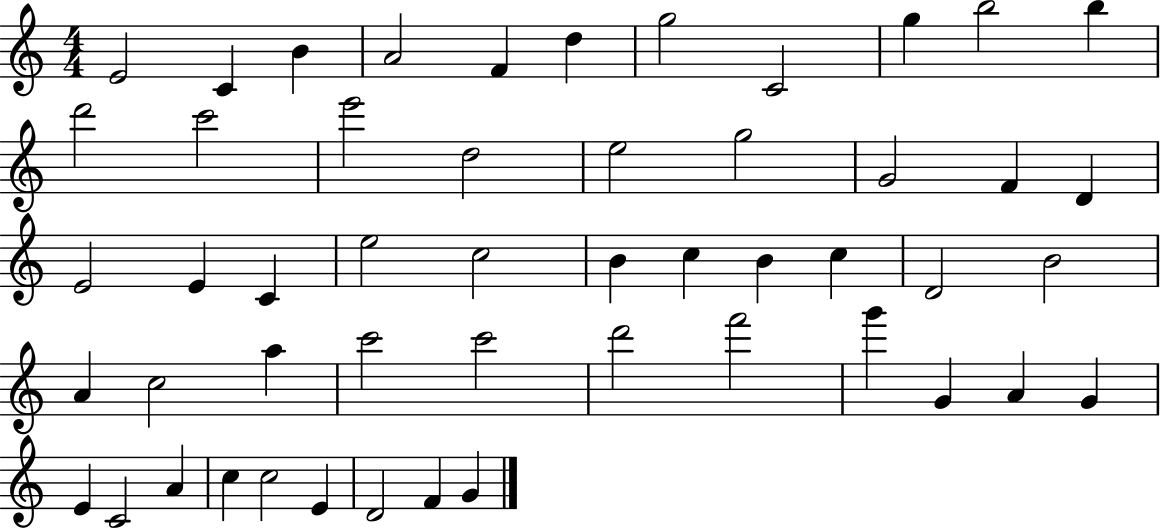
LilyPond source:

{
  \clef treble
  \numericTimeSignature
  \time 4/4
  \key c \major
  e'2 c'4 b'4 | a'2 f'4 d''4 | g''2 c'2 | g''4 b''2 b''4 | \break d'''2 c'''2 | e'''2 d''2 | e''2 g''2 | g'2 f'4 d'4 | \break e'2 e'4 c'4 | e''2 c''2 | b'4 c''4 b'4 c''4 | d'2 b'2 | \break a'4 c''2 a''4 | c'''2 c'''2 | d'''2 f'''2 | g'''4 g'4 a'4 g'4 | \break e'4 c'2 a'4 | c''4 c''2 e'4 | d'2 f'4 g'4 | \bar "|."
}